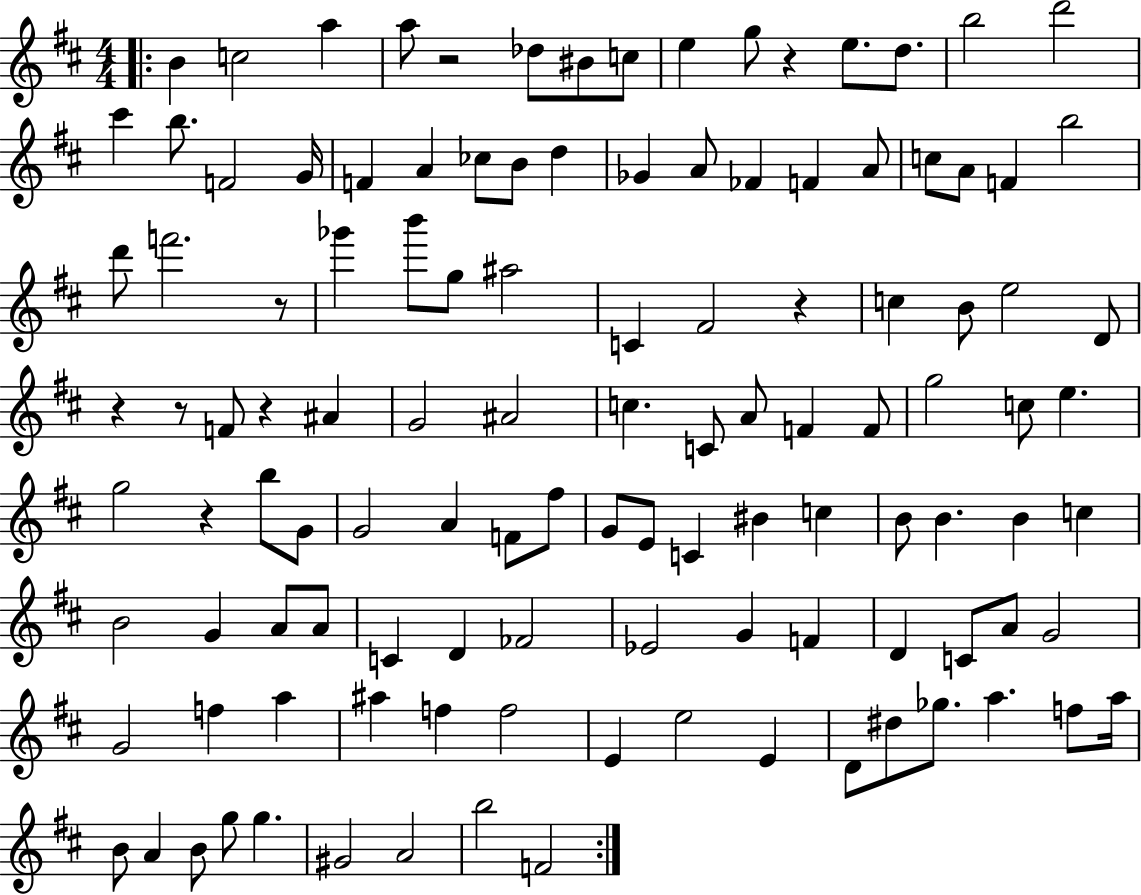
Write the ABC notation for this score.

X:1
T:
M:4/4
L:1/8
K:D
|: B2 =c4 a2 | a z4 _d ^B =c | e2 g z2 e3/2 d3/2 | b4 d'4 |
c'2 b3/2 =F4 G/2 | =F2 A2 _c B d2 | _G2 A _F2 =F2 A | =c A =F2 b4 |
d' =f'6 z | _g'2 b' =g ^a4 | =C2 F4 z2 | =c2 B e4 D |
z2 z =F z2 ^A2 | G4 ^A4 | =c3 =C A =F2 =F | g4 =c e3 |
g4 z2 b G | G4 A2 =F ^f | G E =C2 ^B2 =c2 | B B3 B2 =c2 |
B4 G2 A A | =C2 D2 _F4 | _E4 G2 =F2 | D2 =C A G4 |
G4 =f2 a2 | ^a2 =f2 =f4 | E2 e4 E2 | D ^d _g3/2 a3 =f a/2 |
B A2 B g g3 | ^G4 A4 | b4 =F4 :|